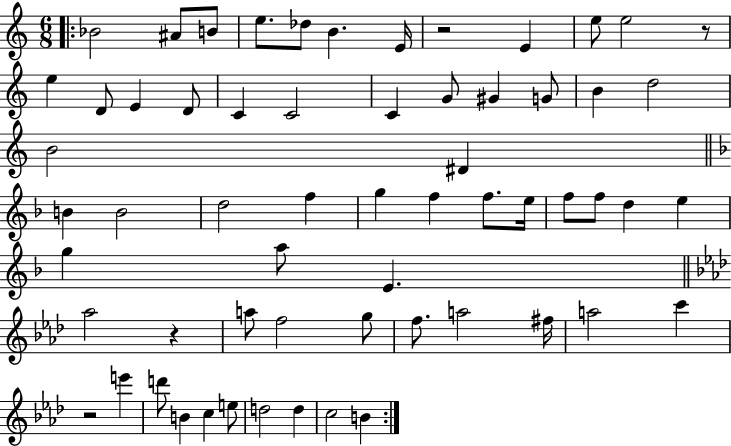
Bb4/h A#4/e B4/e E5/e. Db5/e B4/q. E4/s R/h E4/q E5/e E5/h R/e E5/q D4/e E4/q D4/e C4/q C4/h C4/q G4/e G#4/q G4/e B4/q D5/h B4/h D#4/q B4/q B4/h D5/h F5/q G5/q F5/q F5/e. E5/s F5/e F5/e D5/q E5/q G5/q A5/e E4/q. Ab5/h R/q A5/e F5/h G5/e F5/e. A5/h F#5/s A5/h C6/q R/h E6/q D6/e B4/q C5/q E5/e D5/h D5/q C5/h B4/q